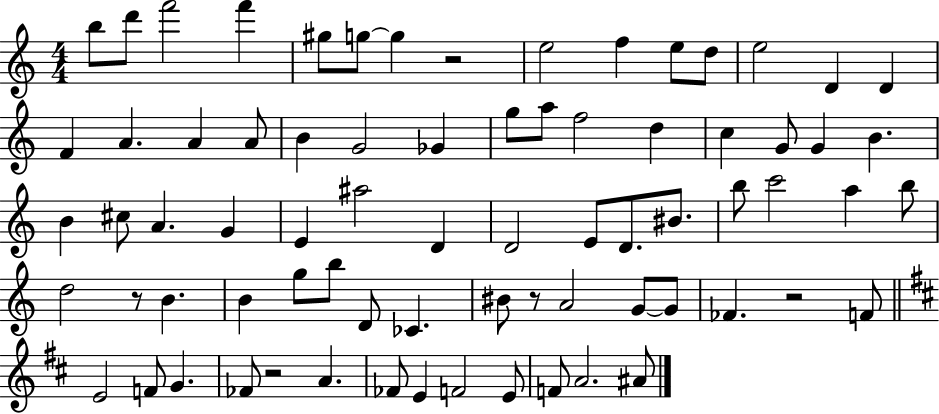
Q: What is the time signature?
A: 4/4